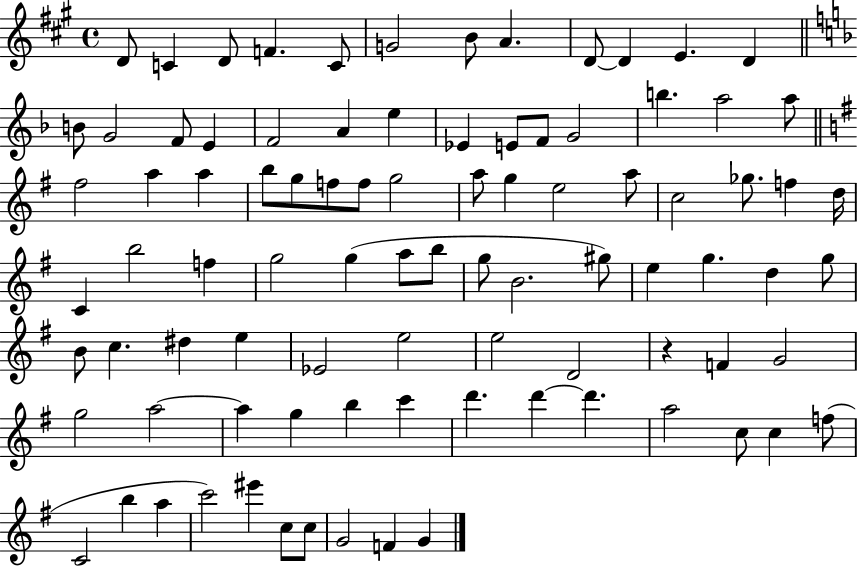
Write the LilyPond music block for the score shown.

{
  \clef treble
  \time 4/4
  \defaultTimeSignature
  \key a \major
  d'8 c'4 d'8 f'4. c'8 | g'2 b'8 a'4. | d'8~ d'4 e'4. d'4 | \bar "||" \break \key f \major b'8 g'2 f'8 e'4 | f'2 a'4 e''4 | ees'4 e'8 f'8 g'2 | b''4. a''2 a''8 | \break \bar "||" \break \key e \minor fis''2 a''4 a''4 | b''8 g''8 f''8 f''8 g''2 | a''8 g''4 e''2 a''8 | c''2 ges''8. f''4 d''16 | \break c'4 b''2 f''4 | g''2 g''4( a''8 b''8 | g''8 b'2. gis''8) | e''4 g''4. d''4 g''8 | \break b'8 c''4. dis''4 e''4 | ees'2 e''2 | e''2 d'2 | r4 f'4 g'2 | \break g''2 a''2~ | a''4 g''4 b''4 c'''4 | d'''4. d'''4~ d'''4. | a''2 c''8 c''4 f''8( | \break c'2 b''4 a''4 | c'''2) eis'''4 c''8 c''8 | g'2 f'4 g'4 | \bar "|."
}